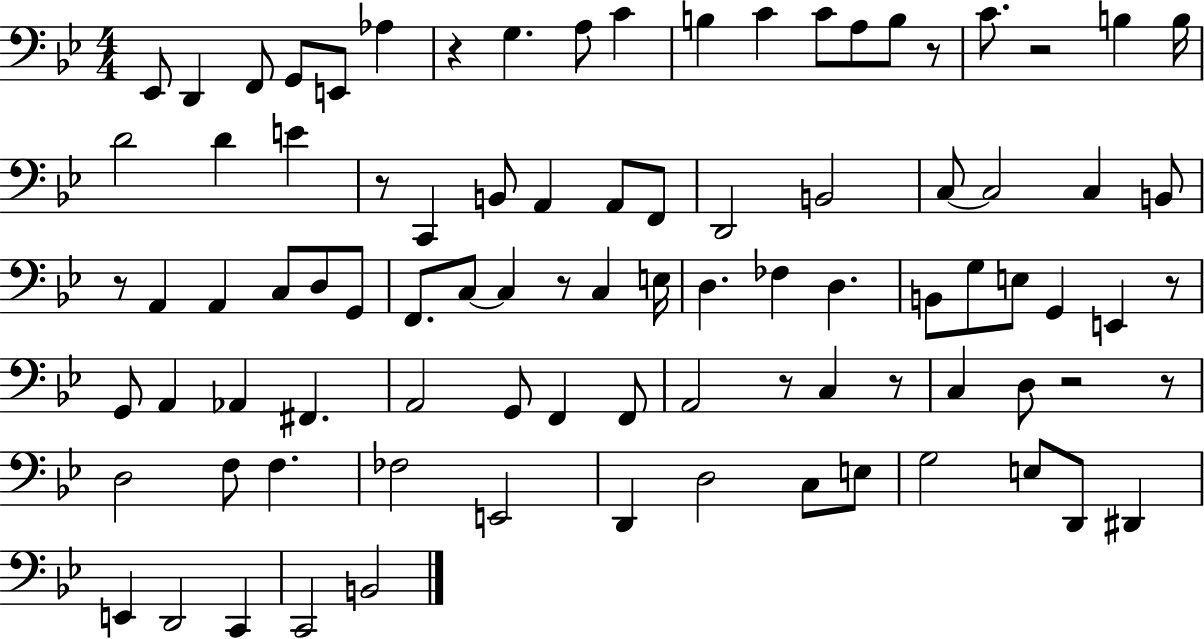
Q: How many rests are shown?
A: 11